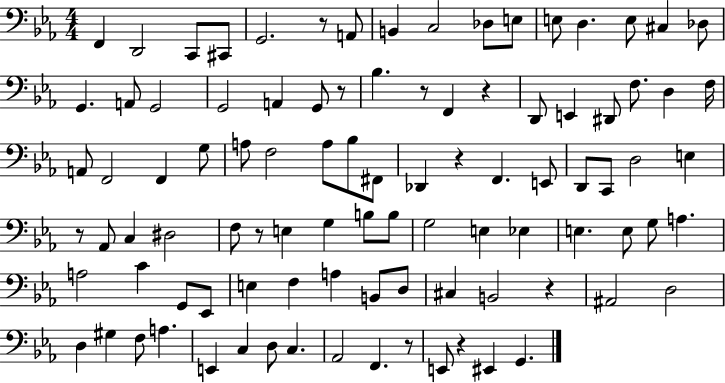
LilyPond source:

{
  \clef bass
  \numericTimeSignature
  \time 4/4
  \key ees \major
  f,4 d,2 c,8 cis,8 | g,2. r8 a,8 | b,4 c2 des8 e8 | e8 d4. e8 cis4 des8 | \break g,4. a,8 g,2 | g,2 a,4 g,8 r8 | bes4. r8 f,4 r4 | d,8 e,4 dis,8 f8. d4 f16 | \break a,8 f,2 f,4 g8 | a8 f2 a8 bes8 fis,8 | des,4 r4 f,4. e,8 | d,8 c,8 d2 e4 | \break r8 aes,8 c4 dis2 | f8 r8 e4 g4 b8 b8 | g2 e4 ees4 | e4. e8 g8 a4. | \break a2 c'4 g,8 ees,8 | e4 f4 a4 b,8 d8 | cis4 b,2 r4 | ais,2 d2 | \break d4 gis4 f8 a4. | e,4 c4 d8 c4. | aes,2 f,4. r8 | e,8 r4 eis,4 g,4. | \break \bar "|."
}